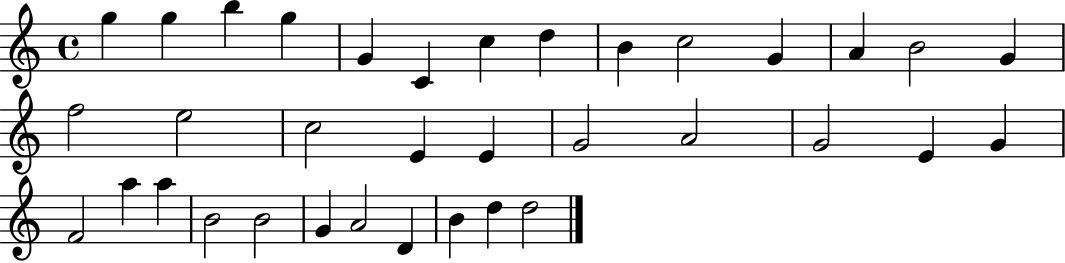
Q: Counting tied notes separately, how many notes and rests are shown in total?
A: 35